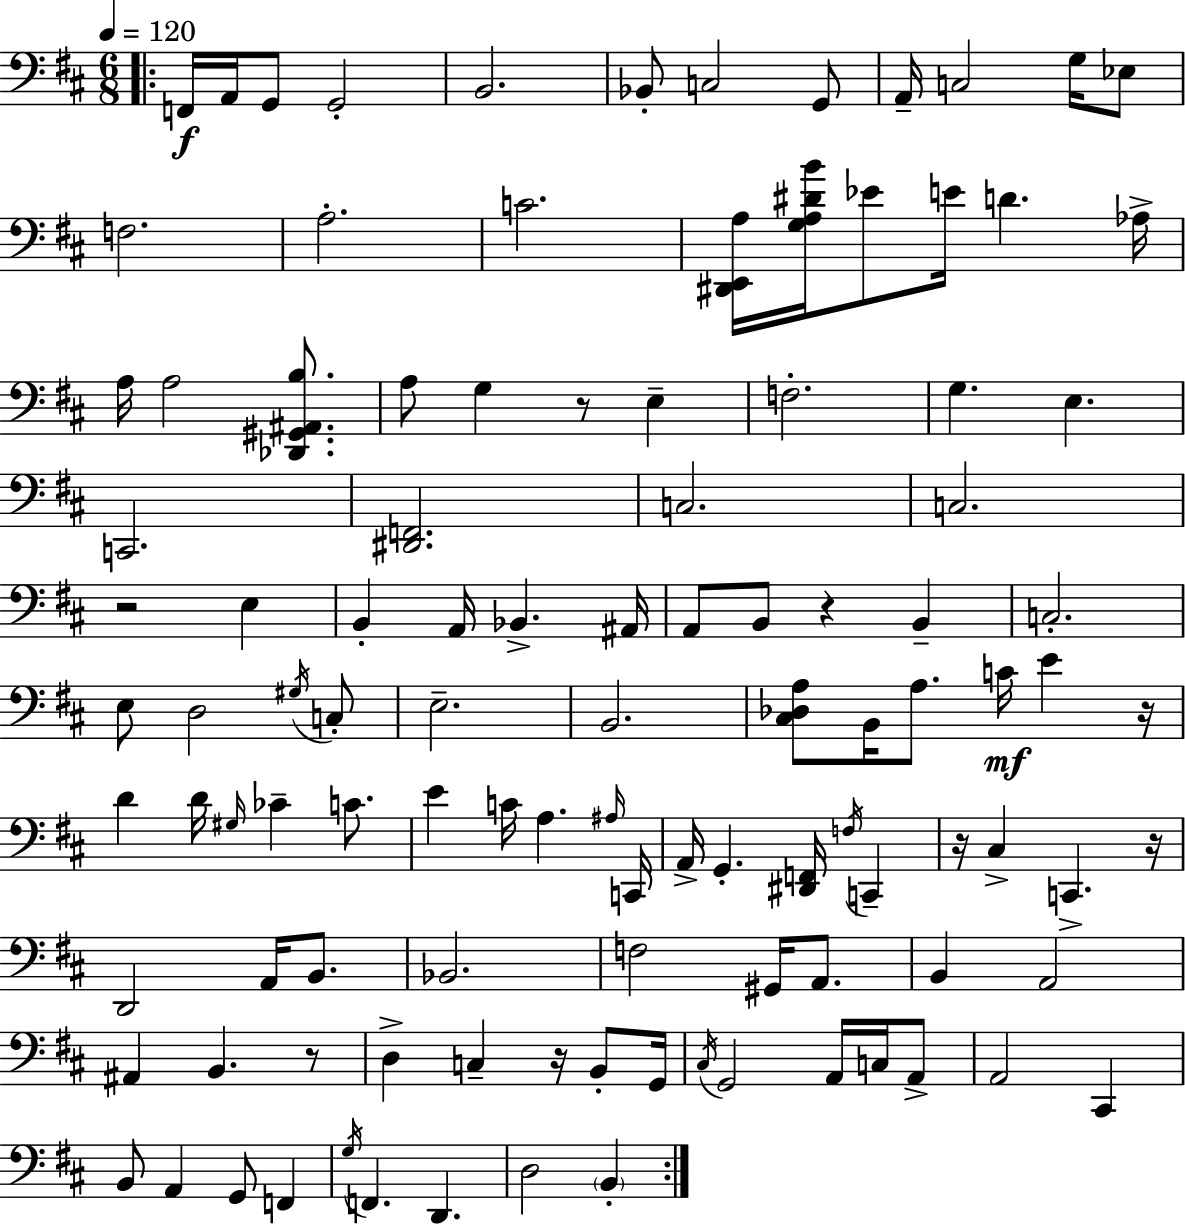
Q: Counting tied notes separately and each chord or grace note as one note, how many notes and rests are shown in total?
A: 110